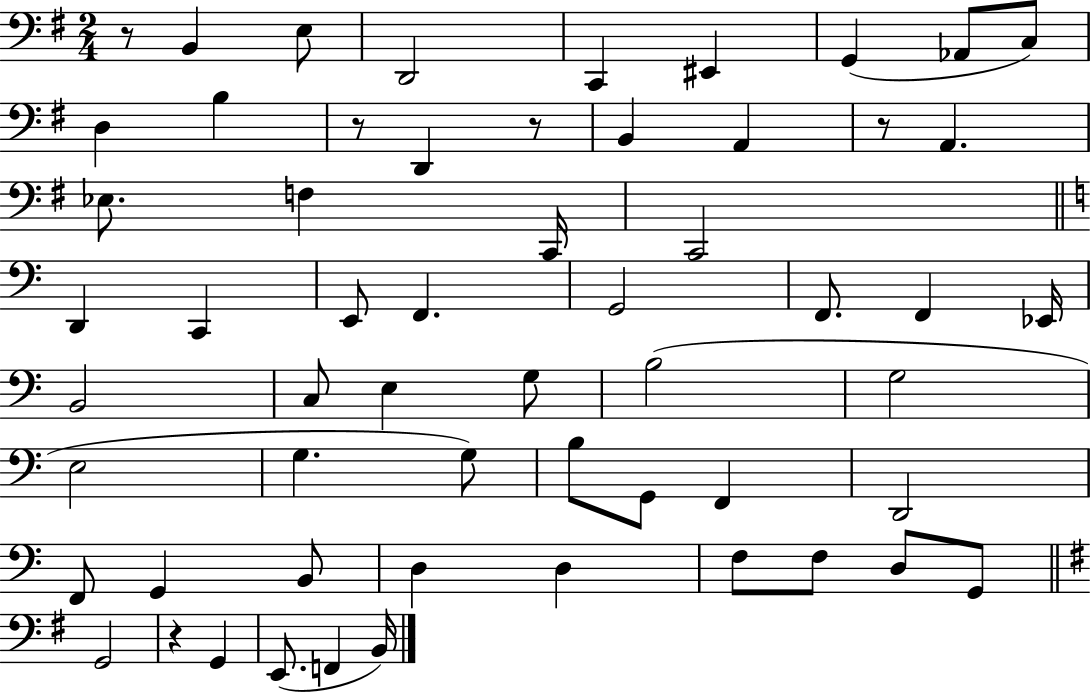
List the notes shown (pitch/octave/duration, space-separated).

R/e B2/q E3/e D2/h C2/q E#2/q G2/q Ab2/e C3/e D3/q B3/q R/e D2/q R/e B2/q A2/q R/e A2/q. Eb3/e. F3/q C2/s C2/h D2/q C2/q E2/e F2/q. G2/h F2/e. F2/q Eb2/s B2/h C3/e E3/q G3/e B3/h G3/h E3/h G3/q. G3/e B3/e G2/e F2/q D2/h F2/e G2/q B2/e D3/q D3/q F3/e F3/e D3/e G2/e G2/h R/q G2/q E2/e. F2/q B2/s